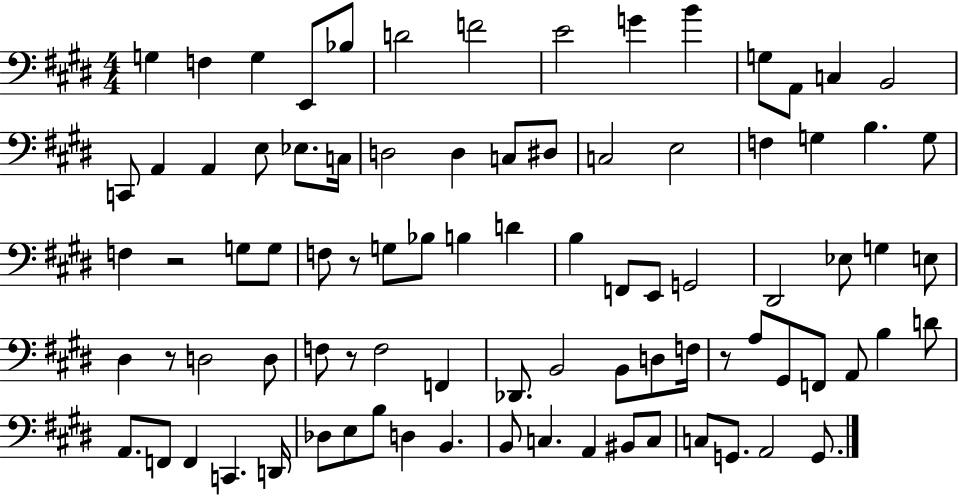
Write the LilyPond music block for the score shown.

{
  \clef bass
  \numericTimeSignature
  \time 4/4
  \key e \major
  g4 f4 g4 e,8 bes8 | d'2 f'2 | e'2 g'4 b'4 | g8 a,8 c4 b,2 | \break c,8 a,4 a,4 e8 ees8. c16 | d2 d4 c8 dis8 | c2 e2 | f4 g4 b4. g8 | \break f4 r2 g8 g8 | f8 r8 g8 bes8 b4 d'4 | b4 f,8 e,8 g,2 | dis,2 ees8 g4 e8 | \break dis4 r8 d2 d8 | f8 r8 f2 f,4 | des,8. b,2 b,8 d8 f16 | r8 a8 gis,8 f,8 a,8 b4 d'8 | \break a,8. f,8 f,4 c,4. d,16 | des8 e8 b8 d4 b,4. | b,8 c4. a,4 bis,8 c8 | c8 g,8. a,2 g,8. | \break \bar "|."
}